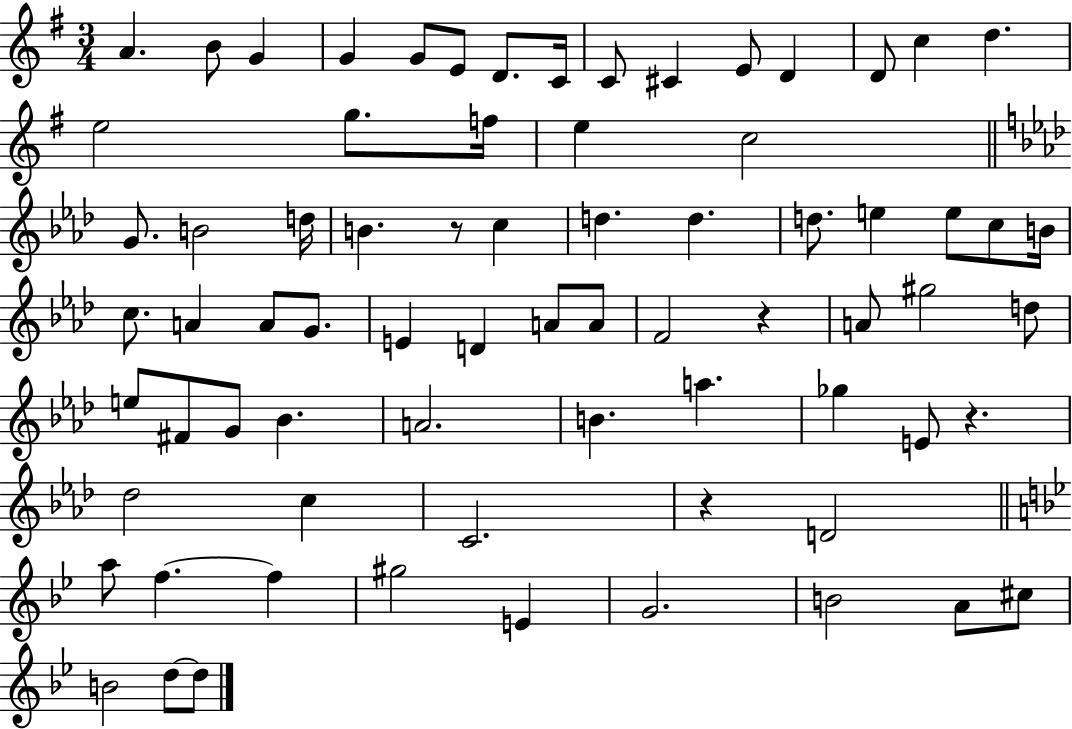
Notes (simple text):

A4/q. B4/e G4/q G4/q G4/e E4/e D4/e. C4/s C4/e C#4/q E4/e D4/q D4/e C5/q D5/q. E5/h G5/e. F5/s E5/q C5/h G4/e. B4/h D5/s B4/q. R/e C5/q D5/q. D5/q. D5/e. E5/q E5/e C5/e B4/s C5/e. A4/q A4/e G4/e. E4/q D4/q A4/e A4/e F4/h R/q A4/e G#5/h D5/e E5/e F#4/e G4/e Bb4/q. A4/h. B4/q. A5/q. Gb5/q E4/e R/q. Db5/h C5/q C4/h. R/q D4/h A5/e F5/q. F5/q G#5/h E4/q G4/h. B4/h A4/e C#5/e B4/h D5/e D5/e